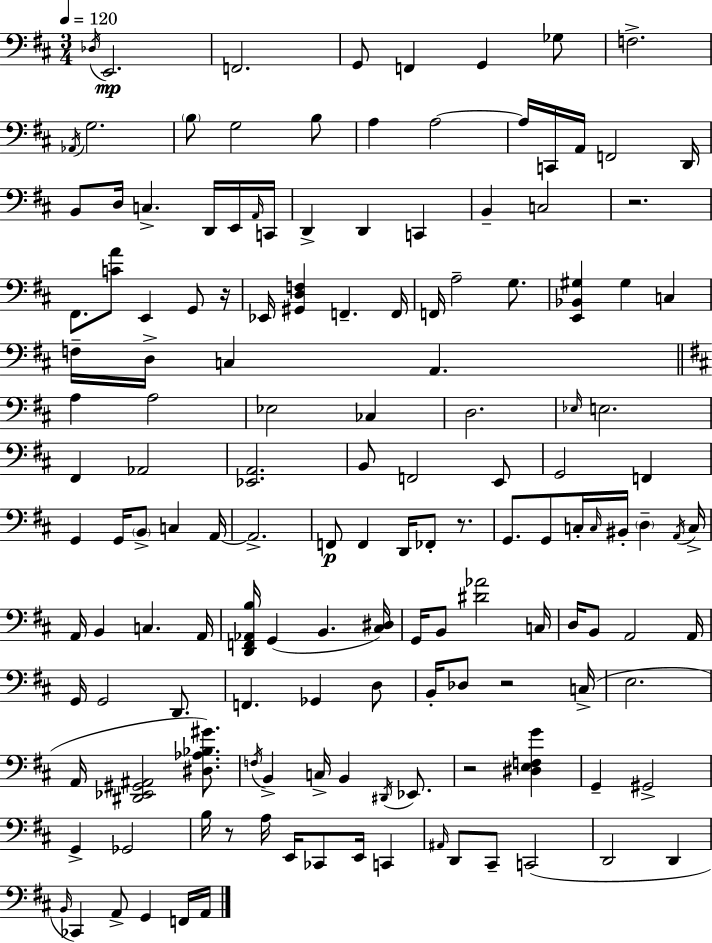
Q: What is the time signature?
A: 3/4